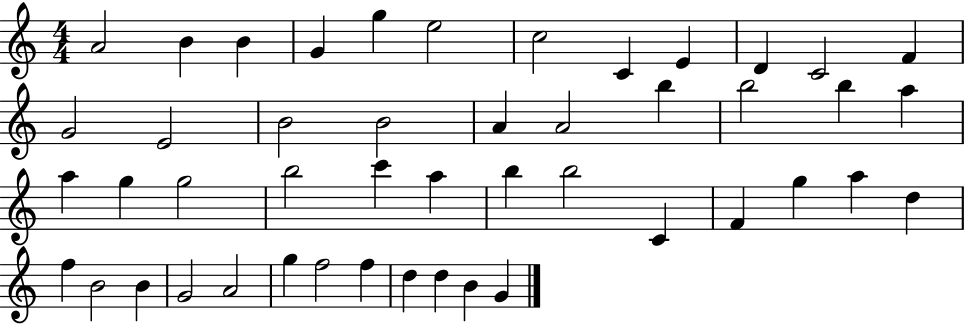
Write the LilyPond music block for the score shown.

{
  \clef treble
  \numericTimeSignature
  \time 4/4
  \key c \major
  a'2 b'4 b'4 | g'4 g''4 e''2 | c''2 c'4 e'4 | d'4 c'2 f'4 | \break g'2 e'2 | b'2 b'2 | a'4 a'2 b''4 | b''2 b''4 a''4 | \break a''4 g''4 g''2 | b''2 c'''4 a''4 | b''4 b''2 c'4 | f'4 g''4 a''4 d''4 | \break f''4 b'2 b'4 | g'2 a'2 | g''4 f''2 f''4 | d''4 d''4 b'4 g'4 | \break \bar "|."
}